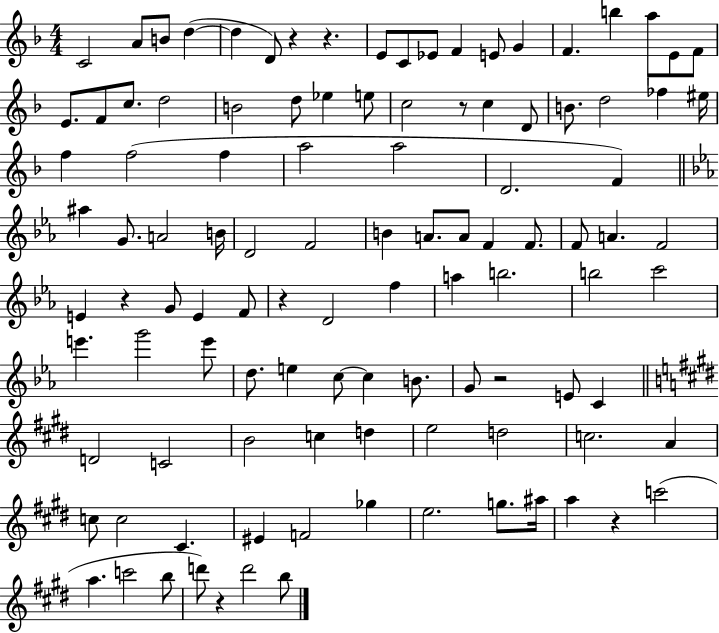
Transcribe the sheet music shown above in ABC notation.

X:1
T:
M:4/4
L:1/8
K:F
C4 A =B (d2- | d2 D) z2 z3 | E C _E F2 =E G2 | F3 =b2 a E F |
E3/2 F c3/2 d4 | =B4 d _e2 =e | c4 z c2 D | =B3/2 d4 _f2 ^e/2 |
f2 (f4 f2 | a4 a4 | D6 F2) ||
K:Eb
^a2 G3/2 =A4 =B/2 | D4 F4 | =B2 =A3/2 =A F2 F3/2 | F =A3 F4 |
=E2 z2 G =E2 F | z2 D4 f2 | =a2 =b6 | =b4 c'4 |
=e'3 g'4 =e' | d3/2 =e2 c- c2 =B3/2 | G z4 =E C2 ||
K:E
=D4 =C4 | B4 =c2 =d2 | e4 =d4 | =c6 A2 |
=c =c4 ^C3 | ^E2 =F4 _g2 | e6 =g3/2 ^a/2 | a2 z2 (=c'4 |
a3 =c'4 b | =d') z2 =d'4 b |]